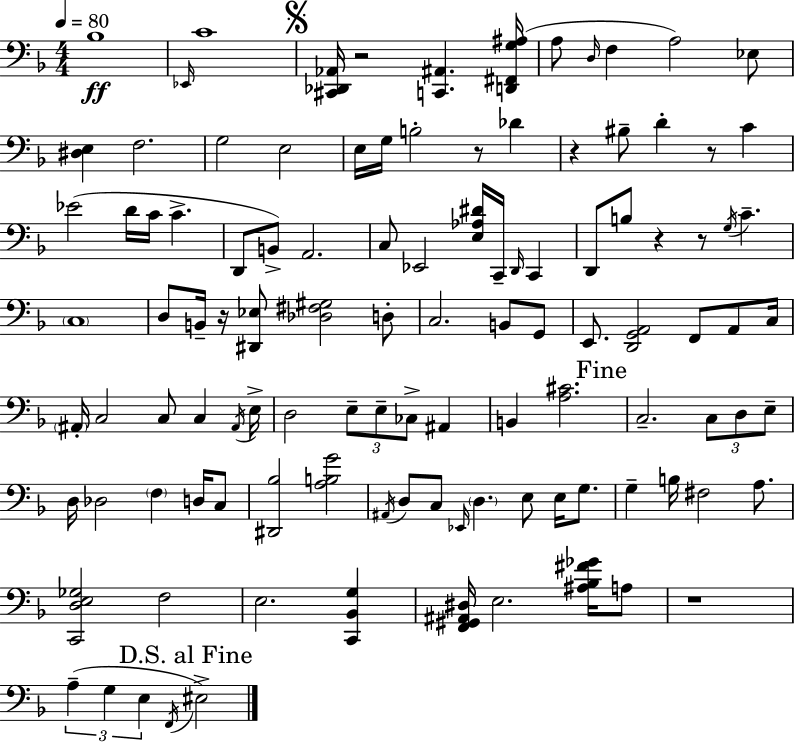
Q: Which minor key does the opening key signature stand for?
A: D minor